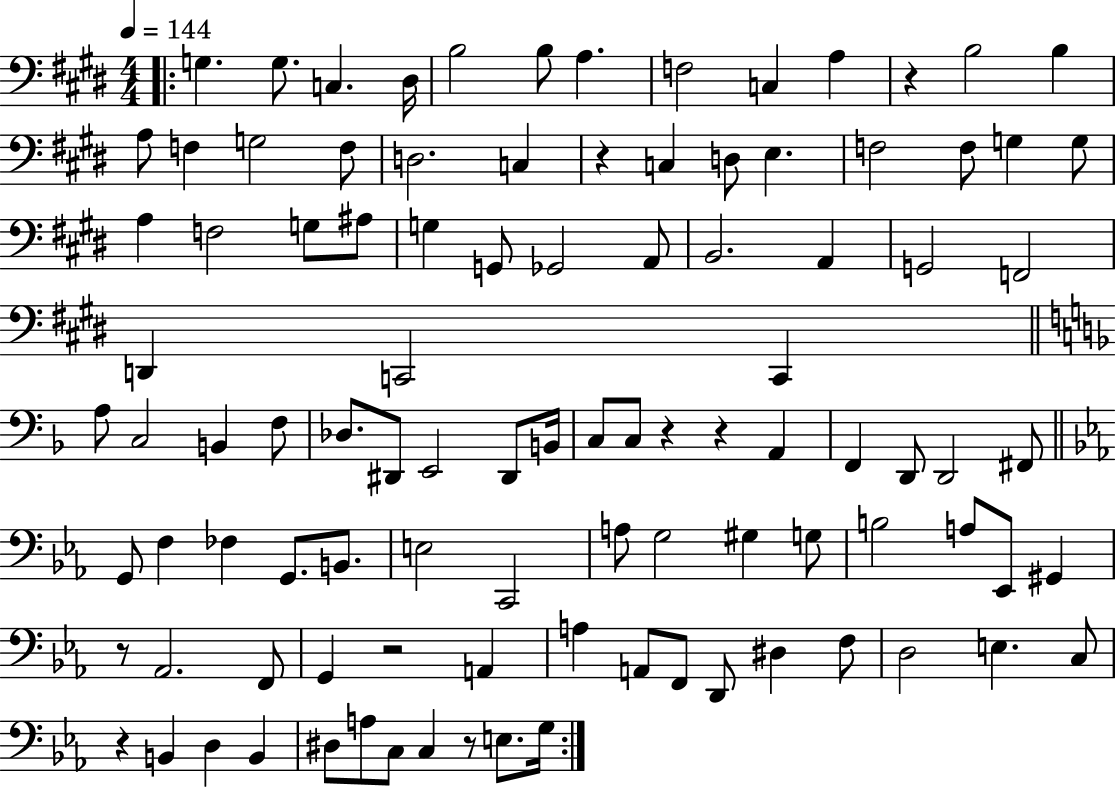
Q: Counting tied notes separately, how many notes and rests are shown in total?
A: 101